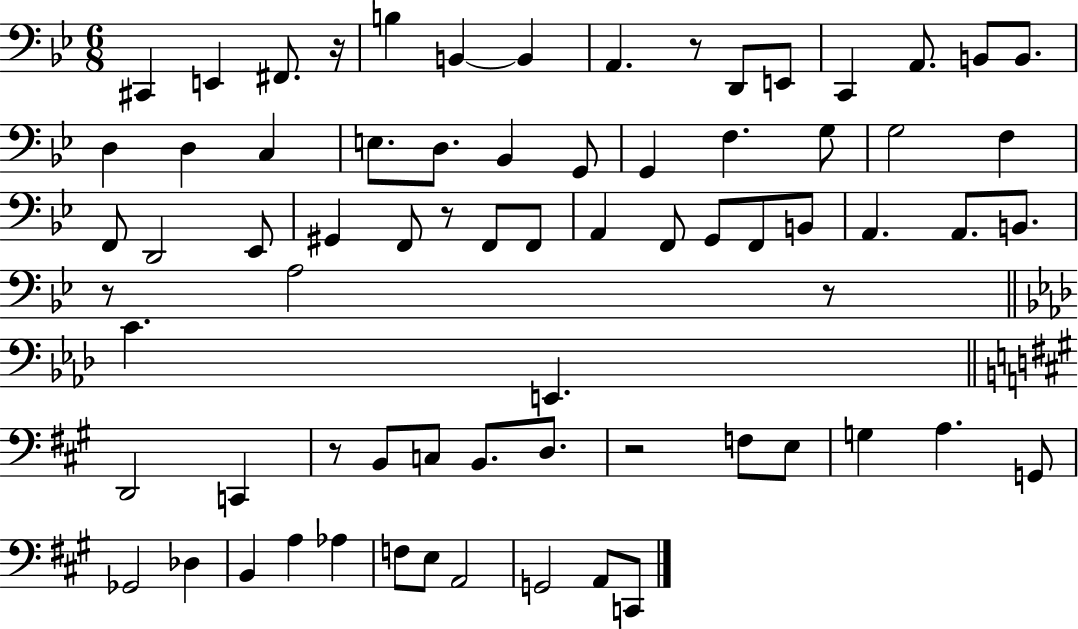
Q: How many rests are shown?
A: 7